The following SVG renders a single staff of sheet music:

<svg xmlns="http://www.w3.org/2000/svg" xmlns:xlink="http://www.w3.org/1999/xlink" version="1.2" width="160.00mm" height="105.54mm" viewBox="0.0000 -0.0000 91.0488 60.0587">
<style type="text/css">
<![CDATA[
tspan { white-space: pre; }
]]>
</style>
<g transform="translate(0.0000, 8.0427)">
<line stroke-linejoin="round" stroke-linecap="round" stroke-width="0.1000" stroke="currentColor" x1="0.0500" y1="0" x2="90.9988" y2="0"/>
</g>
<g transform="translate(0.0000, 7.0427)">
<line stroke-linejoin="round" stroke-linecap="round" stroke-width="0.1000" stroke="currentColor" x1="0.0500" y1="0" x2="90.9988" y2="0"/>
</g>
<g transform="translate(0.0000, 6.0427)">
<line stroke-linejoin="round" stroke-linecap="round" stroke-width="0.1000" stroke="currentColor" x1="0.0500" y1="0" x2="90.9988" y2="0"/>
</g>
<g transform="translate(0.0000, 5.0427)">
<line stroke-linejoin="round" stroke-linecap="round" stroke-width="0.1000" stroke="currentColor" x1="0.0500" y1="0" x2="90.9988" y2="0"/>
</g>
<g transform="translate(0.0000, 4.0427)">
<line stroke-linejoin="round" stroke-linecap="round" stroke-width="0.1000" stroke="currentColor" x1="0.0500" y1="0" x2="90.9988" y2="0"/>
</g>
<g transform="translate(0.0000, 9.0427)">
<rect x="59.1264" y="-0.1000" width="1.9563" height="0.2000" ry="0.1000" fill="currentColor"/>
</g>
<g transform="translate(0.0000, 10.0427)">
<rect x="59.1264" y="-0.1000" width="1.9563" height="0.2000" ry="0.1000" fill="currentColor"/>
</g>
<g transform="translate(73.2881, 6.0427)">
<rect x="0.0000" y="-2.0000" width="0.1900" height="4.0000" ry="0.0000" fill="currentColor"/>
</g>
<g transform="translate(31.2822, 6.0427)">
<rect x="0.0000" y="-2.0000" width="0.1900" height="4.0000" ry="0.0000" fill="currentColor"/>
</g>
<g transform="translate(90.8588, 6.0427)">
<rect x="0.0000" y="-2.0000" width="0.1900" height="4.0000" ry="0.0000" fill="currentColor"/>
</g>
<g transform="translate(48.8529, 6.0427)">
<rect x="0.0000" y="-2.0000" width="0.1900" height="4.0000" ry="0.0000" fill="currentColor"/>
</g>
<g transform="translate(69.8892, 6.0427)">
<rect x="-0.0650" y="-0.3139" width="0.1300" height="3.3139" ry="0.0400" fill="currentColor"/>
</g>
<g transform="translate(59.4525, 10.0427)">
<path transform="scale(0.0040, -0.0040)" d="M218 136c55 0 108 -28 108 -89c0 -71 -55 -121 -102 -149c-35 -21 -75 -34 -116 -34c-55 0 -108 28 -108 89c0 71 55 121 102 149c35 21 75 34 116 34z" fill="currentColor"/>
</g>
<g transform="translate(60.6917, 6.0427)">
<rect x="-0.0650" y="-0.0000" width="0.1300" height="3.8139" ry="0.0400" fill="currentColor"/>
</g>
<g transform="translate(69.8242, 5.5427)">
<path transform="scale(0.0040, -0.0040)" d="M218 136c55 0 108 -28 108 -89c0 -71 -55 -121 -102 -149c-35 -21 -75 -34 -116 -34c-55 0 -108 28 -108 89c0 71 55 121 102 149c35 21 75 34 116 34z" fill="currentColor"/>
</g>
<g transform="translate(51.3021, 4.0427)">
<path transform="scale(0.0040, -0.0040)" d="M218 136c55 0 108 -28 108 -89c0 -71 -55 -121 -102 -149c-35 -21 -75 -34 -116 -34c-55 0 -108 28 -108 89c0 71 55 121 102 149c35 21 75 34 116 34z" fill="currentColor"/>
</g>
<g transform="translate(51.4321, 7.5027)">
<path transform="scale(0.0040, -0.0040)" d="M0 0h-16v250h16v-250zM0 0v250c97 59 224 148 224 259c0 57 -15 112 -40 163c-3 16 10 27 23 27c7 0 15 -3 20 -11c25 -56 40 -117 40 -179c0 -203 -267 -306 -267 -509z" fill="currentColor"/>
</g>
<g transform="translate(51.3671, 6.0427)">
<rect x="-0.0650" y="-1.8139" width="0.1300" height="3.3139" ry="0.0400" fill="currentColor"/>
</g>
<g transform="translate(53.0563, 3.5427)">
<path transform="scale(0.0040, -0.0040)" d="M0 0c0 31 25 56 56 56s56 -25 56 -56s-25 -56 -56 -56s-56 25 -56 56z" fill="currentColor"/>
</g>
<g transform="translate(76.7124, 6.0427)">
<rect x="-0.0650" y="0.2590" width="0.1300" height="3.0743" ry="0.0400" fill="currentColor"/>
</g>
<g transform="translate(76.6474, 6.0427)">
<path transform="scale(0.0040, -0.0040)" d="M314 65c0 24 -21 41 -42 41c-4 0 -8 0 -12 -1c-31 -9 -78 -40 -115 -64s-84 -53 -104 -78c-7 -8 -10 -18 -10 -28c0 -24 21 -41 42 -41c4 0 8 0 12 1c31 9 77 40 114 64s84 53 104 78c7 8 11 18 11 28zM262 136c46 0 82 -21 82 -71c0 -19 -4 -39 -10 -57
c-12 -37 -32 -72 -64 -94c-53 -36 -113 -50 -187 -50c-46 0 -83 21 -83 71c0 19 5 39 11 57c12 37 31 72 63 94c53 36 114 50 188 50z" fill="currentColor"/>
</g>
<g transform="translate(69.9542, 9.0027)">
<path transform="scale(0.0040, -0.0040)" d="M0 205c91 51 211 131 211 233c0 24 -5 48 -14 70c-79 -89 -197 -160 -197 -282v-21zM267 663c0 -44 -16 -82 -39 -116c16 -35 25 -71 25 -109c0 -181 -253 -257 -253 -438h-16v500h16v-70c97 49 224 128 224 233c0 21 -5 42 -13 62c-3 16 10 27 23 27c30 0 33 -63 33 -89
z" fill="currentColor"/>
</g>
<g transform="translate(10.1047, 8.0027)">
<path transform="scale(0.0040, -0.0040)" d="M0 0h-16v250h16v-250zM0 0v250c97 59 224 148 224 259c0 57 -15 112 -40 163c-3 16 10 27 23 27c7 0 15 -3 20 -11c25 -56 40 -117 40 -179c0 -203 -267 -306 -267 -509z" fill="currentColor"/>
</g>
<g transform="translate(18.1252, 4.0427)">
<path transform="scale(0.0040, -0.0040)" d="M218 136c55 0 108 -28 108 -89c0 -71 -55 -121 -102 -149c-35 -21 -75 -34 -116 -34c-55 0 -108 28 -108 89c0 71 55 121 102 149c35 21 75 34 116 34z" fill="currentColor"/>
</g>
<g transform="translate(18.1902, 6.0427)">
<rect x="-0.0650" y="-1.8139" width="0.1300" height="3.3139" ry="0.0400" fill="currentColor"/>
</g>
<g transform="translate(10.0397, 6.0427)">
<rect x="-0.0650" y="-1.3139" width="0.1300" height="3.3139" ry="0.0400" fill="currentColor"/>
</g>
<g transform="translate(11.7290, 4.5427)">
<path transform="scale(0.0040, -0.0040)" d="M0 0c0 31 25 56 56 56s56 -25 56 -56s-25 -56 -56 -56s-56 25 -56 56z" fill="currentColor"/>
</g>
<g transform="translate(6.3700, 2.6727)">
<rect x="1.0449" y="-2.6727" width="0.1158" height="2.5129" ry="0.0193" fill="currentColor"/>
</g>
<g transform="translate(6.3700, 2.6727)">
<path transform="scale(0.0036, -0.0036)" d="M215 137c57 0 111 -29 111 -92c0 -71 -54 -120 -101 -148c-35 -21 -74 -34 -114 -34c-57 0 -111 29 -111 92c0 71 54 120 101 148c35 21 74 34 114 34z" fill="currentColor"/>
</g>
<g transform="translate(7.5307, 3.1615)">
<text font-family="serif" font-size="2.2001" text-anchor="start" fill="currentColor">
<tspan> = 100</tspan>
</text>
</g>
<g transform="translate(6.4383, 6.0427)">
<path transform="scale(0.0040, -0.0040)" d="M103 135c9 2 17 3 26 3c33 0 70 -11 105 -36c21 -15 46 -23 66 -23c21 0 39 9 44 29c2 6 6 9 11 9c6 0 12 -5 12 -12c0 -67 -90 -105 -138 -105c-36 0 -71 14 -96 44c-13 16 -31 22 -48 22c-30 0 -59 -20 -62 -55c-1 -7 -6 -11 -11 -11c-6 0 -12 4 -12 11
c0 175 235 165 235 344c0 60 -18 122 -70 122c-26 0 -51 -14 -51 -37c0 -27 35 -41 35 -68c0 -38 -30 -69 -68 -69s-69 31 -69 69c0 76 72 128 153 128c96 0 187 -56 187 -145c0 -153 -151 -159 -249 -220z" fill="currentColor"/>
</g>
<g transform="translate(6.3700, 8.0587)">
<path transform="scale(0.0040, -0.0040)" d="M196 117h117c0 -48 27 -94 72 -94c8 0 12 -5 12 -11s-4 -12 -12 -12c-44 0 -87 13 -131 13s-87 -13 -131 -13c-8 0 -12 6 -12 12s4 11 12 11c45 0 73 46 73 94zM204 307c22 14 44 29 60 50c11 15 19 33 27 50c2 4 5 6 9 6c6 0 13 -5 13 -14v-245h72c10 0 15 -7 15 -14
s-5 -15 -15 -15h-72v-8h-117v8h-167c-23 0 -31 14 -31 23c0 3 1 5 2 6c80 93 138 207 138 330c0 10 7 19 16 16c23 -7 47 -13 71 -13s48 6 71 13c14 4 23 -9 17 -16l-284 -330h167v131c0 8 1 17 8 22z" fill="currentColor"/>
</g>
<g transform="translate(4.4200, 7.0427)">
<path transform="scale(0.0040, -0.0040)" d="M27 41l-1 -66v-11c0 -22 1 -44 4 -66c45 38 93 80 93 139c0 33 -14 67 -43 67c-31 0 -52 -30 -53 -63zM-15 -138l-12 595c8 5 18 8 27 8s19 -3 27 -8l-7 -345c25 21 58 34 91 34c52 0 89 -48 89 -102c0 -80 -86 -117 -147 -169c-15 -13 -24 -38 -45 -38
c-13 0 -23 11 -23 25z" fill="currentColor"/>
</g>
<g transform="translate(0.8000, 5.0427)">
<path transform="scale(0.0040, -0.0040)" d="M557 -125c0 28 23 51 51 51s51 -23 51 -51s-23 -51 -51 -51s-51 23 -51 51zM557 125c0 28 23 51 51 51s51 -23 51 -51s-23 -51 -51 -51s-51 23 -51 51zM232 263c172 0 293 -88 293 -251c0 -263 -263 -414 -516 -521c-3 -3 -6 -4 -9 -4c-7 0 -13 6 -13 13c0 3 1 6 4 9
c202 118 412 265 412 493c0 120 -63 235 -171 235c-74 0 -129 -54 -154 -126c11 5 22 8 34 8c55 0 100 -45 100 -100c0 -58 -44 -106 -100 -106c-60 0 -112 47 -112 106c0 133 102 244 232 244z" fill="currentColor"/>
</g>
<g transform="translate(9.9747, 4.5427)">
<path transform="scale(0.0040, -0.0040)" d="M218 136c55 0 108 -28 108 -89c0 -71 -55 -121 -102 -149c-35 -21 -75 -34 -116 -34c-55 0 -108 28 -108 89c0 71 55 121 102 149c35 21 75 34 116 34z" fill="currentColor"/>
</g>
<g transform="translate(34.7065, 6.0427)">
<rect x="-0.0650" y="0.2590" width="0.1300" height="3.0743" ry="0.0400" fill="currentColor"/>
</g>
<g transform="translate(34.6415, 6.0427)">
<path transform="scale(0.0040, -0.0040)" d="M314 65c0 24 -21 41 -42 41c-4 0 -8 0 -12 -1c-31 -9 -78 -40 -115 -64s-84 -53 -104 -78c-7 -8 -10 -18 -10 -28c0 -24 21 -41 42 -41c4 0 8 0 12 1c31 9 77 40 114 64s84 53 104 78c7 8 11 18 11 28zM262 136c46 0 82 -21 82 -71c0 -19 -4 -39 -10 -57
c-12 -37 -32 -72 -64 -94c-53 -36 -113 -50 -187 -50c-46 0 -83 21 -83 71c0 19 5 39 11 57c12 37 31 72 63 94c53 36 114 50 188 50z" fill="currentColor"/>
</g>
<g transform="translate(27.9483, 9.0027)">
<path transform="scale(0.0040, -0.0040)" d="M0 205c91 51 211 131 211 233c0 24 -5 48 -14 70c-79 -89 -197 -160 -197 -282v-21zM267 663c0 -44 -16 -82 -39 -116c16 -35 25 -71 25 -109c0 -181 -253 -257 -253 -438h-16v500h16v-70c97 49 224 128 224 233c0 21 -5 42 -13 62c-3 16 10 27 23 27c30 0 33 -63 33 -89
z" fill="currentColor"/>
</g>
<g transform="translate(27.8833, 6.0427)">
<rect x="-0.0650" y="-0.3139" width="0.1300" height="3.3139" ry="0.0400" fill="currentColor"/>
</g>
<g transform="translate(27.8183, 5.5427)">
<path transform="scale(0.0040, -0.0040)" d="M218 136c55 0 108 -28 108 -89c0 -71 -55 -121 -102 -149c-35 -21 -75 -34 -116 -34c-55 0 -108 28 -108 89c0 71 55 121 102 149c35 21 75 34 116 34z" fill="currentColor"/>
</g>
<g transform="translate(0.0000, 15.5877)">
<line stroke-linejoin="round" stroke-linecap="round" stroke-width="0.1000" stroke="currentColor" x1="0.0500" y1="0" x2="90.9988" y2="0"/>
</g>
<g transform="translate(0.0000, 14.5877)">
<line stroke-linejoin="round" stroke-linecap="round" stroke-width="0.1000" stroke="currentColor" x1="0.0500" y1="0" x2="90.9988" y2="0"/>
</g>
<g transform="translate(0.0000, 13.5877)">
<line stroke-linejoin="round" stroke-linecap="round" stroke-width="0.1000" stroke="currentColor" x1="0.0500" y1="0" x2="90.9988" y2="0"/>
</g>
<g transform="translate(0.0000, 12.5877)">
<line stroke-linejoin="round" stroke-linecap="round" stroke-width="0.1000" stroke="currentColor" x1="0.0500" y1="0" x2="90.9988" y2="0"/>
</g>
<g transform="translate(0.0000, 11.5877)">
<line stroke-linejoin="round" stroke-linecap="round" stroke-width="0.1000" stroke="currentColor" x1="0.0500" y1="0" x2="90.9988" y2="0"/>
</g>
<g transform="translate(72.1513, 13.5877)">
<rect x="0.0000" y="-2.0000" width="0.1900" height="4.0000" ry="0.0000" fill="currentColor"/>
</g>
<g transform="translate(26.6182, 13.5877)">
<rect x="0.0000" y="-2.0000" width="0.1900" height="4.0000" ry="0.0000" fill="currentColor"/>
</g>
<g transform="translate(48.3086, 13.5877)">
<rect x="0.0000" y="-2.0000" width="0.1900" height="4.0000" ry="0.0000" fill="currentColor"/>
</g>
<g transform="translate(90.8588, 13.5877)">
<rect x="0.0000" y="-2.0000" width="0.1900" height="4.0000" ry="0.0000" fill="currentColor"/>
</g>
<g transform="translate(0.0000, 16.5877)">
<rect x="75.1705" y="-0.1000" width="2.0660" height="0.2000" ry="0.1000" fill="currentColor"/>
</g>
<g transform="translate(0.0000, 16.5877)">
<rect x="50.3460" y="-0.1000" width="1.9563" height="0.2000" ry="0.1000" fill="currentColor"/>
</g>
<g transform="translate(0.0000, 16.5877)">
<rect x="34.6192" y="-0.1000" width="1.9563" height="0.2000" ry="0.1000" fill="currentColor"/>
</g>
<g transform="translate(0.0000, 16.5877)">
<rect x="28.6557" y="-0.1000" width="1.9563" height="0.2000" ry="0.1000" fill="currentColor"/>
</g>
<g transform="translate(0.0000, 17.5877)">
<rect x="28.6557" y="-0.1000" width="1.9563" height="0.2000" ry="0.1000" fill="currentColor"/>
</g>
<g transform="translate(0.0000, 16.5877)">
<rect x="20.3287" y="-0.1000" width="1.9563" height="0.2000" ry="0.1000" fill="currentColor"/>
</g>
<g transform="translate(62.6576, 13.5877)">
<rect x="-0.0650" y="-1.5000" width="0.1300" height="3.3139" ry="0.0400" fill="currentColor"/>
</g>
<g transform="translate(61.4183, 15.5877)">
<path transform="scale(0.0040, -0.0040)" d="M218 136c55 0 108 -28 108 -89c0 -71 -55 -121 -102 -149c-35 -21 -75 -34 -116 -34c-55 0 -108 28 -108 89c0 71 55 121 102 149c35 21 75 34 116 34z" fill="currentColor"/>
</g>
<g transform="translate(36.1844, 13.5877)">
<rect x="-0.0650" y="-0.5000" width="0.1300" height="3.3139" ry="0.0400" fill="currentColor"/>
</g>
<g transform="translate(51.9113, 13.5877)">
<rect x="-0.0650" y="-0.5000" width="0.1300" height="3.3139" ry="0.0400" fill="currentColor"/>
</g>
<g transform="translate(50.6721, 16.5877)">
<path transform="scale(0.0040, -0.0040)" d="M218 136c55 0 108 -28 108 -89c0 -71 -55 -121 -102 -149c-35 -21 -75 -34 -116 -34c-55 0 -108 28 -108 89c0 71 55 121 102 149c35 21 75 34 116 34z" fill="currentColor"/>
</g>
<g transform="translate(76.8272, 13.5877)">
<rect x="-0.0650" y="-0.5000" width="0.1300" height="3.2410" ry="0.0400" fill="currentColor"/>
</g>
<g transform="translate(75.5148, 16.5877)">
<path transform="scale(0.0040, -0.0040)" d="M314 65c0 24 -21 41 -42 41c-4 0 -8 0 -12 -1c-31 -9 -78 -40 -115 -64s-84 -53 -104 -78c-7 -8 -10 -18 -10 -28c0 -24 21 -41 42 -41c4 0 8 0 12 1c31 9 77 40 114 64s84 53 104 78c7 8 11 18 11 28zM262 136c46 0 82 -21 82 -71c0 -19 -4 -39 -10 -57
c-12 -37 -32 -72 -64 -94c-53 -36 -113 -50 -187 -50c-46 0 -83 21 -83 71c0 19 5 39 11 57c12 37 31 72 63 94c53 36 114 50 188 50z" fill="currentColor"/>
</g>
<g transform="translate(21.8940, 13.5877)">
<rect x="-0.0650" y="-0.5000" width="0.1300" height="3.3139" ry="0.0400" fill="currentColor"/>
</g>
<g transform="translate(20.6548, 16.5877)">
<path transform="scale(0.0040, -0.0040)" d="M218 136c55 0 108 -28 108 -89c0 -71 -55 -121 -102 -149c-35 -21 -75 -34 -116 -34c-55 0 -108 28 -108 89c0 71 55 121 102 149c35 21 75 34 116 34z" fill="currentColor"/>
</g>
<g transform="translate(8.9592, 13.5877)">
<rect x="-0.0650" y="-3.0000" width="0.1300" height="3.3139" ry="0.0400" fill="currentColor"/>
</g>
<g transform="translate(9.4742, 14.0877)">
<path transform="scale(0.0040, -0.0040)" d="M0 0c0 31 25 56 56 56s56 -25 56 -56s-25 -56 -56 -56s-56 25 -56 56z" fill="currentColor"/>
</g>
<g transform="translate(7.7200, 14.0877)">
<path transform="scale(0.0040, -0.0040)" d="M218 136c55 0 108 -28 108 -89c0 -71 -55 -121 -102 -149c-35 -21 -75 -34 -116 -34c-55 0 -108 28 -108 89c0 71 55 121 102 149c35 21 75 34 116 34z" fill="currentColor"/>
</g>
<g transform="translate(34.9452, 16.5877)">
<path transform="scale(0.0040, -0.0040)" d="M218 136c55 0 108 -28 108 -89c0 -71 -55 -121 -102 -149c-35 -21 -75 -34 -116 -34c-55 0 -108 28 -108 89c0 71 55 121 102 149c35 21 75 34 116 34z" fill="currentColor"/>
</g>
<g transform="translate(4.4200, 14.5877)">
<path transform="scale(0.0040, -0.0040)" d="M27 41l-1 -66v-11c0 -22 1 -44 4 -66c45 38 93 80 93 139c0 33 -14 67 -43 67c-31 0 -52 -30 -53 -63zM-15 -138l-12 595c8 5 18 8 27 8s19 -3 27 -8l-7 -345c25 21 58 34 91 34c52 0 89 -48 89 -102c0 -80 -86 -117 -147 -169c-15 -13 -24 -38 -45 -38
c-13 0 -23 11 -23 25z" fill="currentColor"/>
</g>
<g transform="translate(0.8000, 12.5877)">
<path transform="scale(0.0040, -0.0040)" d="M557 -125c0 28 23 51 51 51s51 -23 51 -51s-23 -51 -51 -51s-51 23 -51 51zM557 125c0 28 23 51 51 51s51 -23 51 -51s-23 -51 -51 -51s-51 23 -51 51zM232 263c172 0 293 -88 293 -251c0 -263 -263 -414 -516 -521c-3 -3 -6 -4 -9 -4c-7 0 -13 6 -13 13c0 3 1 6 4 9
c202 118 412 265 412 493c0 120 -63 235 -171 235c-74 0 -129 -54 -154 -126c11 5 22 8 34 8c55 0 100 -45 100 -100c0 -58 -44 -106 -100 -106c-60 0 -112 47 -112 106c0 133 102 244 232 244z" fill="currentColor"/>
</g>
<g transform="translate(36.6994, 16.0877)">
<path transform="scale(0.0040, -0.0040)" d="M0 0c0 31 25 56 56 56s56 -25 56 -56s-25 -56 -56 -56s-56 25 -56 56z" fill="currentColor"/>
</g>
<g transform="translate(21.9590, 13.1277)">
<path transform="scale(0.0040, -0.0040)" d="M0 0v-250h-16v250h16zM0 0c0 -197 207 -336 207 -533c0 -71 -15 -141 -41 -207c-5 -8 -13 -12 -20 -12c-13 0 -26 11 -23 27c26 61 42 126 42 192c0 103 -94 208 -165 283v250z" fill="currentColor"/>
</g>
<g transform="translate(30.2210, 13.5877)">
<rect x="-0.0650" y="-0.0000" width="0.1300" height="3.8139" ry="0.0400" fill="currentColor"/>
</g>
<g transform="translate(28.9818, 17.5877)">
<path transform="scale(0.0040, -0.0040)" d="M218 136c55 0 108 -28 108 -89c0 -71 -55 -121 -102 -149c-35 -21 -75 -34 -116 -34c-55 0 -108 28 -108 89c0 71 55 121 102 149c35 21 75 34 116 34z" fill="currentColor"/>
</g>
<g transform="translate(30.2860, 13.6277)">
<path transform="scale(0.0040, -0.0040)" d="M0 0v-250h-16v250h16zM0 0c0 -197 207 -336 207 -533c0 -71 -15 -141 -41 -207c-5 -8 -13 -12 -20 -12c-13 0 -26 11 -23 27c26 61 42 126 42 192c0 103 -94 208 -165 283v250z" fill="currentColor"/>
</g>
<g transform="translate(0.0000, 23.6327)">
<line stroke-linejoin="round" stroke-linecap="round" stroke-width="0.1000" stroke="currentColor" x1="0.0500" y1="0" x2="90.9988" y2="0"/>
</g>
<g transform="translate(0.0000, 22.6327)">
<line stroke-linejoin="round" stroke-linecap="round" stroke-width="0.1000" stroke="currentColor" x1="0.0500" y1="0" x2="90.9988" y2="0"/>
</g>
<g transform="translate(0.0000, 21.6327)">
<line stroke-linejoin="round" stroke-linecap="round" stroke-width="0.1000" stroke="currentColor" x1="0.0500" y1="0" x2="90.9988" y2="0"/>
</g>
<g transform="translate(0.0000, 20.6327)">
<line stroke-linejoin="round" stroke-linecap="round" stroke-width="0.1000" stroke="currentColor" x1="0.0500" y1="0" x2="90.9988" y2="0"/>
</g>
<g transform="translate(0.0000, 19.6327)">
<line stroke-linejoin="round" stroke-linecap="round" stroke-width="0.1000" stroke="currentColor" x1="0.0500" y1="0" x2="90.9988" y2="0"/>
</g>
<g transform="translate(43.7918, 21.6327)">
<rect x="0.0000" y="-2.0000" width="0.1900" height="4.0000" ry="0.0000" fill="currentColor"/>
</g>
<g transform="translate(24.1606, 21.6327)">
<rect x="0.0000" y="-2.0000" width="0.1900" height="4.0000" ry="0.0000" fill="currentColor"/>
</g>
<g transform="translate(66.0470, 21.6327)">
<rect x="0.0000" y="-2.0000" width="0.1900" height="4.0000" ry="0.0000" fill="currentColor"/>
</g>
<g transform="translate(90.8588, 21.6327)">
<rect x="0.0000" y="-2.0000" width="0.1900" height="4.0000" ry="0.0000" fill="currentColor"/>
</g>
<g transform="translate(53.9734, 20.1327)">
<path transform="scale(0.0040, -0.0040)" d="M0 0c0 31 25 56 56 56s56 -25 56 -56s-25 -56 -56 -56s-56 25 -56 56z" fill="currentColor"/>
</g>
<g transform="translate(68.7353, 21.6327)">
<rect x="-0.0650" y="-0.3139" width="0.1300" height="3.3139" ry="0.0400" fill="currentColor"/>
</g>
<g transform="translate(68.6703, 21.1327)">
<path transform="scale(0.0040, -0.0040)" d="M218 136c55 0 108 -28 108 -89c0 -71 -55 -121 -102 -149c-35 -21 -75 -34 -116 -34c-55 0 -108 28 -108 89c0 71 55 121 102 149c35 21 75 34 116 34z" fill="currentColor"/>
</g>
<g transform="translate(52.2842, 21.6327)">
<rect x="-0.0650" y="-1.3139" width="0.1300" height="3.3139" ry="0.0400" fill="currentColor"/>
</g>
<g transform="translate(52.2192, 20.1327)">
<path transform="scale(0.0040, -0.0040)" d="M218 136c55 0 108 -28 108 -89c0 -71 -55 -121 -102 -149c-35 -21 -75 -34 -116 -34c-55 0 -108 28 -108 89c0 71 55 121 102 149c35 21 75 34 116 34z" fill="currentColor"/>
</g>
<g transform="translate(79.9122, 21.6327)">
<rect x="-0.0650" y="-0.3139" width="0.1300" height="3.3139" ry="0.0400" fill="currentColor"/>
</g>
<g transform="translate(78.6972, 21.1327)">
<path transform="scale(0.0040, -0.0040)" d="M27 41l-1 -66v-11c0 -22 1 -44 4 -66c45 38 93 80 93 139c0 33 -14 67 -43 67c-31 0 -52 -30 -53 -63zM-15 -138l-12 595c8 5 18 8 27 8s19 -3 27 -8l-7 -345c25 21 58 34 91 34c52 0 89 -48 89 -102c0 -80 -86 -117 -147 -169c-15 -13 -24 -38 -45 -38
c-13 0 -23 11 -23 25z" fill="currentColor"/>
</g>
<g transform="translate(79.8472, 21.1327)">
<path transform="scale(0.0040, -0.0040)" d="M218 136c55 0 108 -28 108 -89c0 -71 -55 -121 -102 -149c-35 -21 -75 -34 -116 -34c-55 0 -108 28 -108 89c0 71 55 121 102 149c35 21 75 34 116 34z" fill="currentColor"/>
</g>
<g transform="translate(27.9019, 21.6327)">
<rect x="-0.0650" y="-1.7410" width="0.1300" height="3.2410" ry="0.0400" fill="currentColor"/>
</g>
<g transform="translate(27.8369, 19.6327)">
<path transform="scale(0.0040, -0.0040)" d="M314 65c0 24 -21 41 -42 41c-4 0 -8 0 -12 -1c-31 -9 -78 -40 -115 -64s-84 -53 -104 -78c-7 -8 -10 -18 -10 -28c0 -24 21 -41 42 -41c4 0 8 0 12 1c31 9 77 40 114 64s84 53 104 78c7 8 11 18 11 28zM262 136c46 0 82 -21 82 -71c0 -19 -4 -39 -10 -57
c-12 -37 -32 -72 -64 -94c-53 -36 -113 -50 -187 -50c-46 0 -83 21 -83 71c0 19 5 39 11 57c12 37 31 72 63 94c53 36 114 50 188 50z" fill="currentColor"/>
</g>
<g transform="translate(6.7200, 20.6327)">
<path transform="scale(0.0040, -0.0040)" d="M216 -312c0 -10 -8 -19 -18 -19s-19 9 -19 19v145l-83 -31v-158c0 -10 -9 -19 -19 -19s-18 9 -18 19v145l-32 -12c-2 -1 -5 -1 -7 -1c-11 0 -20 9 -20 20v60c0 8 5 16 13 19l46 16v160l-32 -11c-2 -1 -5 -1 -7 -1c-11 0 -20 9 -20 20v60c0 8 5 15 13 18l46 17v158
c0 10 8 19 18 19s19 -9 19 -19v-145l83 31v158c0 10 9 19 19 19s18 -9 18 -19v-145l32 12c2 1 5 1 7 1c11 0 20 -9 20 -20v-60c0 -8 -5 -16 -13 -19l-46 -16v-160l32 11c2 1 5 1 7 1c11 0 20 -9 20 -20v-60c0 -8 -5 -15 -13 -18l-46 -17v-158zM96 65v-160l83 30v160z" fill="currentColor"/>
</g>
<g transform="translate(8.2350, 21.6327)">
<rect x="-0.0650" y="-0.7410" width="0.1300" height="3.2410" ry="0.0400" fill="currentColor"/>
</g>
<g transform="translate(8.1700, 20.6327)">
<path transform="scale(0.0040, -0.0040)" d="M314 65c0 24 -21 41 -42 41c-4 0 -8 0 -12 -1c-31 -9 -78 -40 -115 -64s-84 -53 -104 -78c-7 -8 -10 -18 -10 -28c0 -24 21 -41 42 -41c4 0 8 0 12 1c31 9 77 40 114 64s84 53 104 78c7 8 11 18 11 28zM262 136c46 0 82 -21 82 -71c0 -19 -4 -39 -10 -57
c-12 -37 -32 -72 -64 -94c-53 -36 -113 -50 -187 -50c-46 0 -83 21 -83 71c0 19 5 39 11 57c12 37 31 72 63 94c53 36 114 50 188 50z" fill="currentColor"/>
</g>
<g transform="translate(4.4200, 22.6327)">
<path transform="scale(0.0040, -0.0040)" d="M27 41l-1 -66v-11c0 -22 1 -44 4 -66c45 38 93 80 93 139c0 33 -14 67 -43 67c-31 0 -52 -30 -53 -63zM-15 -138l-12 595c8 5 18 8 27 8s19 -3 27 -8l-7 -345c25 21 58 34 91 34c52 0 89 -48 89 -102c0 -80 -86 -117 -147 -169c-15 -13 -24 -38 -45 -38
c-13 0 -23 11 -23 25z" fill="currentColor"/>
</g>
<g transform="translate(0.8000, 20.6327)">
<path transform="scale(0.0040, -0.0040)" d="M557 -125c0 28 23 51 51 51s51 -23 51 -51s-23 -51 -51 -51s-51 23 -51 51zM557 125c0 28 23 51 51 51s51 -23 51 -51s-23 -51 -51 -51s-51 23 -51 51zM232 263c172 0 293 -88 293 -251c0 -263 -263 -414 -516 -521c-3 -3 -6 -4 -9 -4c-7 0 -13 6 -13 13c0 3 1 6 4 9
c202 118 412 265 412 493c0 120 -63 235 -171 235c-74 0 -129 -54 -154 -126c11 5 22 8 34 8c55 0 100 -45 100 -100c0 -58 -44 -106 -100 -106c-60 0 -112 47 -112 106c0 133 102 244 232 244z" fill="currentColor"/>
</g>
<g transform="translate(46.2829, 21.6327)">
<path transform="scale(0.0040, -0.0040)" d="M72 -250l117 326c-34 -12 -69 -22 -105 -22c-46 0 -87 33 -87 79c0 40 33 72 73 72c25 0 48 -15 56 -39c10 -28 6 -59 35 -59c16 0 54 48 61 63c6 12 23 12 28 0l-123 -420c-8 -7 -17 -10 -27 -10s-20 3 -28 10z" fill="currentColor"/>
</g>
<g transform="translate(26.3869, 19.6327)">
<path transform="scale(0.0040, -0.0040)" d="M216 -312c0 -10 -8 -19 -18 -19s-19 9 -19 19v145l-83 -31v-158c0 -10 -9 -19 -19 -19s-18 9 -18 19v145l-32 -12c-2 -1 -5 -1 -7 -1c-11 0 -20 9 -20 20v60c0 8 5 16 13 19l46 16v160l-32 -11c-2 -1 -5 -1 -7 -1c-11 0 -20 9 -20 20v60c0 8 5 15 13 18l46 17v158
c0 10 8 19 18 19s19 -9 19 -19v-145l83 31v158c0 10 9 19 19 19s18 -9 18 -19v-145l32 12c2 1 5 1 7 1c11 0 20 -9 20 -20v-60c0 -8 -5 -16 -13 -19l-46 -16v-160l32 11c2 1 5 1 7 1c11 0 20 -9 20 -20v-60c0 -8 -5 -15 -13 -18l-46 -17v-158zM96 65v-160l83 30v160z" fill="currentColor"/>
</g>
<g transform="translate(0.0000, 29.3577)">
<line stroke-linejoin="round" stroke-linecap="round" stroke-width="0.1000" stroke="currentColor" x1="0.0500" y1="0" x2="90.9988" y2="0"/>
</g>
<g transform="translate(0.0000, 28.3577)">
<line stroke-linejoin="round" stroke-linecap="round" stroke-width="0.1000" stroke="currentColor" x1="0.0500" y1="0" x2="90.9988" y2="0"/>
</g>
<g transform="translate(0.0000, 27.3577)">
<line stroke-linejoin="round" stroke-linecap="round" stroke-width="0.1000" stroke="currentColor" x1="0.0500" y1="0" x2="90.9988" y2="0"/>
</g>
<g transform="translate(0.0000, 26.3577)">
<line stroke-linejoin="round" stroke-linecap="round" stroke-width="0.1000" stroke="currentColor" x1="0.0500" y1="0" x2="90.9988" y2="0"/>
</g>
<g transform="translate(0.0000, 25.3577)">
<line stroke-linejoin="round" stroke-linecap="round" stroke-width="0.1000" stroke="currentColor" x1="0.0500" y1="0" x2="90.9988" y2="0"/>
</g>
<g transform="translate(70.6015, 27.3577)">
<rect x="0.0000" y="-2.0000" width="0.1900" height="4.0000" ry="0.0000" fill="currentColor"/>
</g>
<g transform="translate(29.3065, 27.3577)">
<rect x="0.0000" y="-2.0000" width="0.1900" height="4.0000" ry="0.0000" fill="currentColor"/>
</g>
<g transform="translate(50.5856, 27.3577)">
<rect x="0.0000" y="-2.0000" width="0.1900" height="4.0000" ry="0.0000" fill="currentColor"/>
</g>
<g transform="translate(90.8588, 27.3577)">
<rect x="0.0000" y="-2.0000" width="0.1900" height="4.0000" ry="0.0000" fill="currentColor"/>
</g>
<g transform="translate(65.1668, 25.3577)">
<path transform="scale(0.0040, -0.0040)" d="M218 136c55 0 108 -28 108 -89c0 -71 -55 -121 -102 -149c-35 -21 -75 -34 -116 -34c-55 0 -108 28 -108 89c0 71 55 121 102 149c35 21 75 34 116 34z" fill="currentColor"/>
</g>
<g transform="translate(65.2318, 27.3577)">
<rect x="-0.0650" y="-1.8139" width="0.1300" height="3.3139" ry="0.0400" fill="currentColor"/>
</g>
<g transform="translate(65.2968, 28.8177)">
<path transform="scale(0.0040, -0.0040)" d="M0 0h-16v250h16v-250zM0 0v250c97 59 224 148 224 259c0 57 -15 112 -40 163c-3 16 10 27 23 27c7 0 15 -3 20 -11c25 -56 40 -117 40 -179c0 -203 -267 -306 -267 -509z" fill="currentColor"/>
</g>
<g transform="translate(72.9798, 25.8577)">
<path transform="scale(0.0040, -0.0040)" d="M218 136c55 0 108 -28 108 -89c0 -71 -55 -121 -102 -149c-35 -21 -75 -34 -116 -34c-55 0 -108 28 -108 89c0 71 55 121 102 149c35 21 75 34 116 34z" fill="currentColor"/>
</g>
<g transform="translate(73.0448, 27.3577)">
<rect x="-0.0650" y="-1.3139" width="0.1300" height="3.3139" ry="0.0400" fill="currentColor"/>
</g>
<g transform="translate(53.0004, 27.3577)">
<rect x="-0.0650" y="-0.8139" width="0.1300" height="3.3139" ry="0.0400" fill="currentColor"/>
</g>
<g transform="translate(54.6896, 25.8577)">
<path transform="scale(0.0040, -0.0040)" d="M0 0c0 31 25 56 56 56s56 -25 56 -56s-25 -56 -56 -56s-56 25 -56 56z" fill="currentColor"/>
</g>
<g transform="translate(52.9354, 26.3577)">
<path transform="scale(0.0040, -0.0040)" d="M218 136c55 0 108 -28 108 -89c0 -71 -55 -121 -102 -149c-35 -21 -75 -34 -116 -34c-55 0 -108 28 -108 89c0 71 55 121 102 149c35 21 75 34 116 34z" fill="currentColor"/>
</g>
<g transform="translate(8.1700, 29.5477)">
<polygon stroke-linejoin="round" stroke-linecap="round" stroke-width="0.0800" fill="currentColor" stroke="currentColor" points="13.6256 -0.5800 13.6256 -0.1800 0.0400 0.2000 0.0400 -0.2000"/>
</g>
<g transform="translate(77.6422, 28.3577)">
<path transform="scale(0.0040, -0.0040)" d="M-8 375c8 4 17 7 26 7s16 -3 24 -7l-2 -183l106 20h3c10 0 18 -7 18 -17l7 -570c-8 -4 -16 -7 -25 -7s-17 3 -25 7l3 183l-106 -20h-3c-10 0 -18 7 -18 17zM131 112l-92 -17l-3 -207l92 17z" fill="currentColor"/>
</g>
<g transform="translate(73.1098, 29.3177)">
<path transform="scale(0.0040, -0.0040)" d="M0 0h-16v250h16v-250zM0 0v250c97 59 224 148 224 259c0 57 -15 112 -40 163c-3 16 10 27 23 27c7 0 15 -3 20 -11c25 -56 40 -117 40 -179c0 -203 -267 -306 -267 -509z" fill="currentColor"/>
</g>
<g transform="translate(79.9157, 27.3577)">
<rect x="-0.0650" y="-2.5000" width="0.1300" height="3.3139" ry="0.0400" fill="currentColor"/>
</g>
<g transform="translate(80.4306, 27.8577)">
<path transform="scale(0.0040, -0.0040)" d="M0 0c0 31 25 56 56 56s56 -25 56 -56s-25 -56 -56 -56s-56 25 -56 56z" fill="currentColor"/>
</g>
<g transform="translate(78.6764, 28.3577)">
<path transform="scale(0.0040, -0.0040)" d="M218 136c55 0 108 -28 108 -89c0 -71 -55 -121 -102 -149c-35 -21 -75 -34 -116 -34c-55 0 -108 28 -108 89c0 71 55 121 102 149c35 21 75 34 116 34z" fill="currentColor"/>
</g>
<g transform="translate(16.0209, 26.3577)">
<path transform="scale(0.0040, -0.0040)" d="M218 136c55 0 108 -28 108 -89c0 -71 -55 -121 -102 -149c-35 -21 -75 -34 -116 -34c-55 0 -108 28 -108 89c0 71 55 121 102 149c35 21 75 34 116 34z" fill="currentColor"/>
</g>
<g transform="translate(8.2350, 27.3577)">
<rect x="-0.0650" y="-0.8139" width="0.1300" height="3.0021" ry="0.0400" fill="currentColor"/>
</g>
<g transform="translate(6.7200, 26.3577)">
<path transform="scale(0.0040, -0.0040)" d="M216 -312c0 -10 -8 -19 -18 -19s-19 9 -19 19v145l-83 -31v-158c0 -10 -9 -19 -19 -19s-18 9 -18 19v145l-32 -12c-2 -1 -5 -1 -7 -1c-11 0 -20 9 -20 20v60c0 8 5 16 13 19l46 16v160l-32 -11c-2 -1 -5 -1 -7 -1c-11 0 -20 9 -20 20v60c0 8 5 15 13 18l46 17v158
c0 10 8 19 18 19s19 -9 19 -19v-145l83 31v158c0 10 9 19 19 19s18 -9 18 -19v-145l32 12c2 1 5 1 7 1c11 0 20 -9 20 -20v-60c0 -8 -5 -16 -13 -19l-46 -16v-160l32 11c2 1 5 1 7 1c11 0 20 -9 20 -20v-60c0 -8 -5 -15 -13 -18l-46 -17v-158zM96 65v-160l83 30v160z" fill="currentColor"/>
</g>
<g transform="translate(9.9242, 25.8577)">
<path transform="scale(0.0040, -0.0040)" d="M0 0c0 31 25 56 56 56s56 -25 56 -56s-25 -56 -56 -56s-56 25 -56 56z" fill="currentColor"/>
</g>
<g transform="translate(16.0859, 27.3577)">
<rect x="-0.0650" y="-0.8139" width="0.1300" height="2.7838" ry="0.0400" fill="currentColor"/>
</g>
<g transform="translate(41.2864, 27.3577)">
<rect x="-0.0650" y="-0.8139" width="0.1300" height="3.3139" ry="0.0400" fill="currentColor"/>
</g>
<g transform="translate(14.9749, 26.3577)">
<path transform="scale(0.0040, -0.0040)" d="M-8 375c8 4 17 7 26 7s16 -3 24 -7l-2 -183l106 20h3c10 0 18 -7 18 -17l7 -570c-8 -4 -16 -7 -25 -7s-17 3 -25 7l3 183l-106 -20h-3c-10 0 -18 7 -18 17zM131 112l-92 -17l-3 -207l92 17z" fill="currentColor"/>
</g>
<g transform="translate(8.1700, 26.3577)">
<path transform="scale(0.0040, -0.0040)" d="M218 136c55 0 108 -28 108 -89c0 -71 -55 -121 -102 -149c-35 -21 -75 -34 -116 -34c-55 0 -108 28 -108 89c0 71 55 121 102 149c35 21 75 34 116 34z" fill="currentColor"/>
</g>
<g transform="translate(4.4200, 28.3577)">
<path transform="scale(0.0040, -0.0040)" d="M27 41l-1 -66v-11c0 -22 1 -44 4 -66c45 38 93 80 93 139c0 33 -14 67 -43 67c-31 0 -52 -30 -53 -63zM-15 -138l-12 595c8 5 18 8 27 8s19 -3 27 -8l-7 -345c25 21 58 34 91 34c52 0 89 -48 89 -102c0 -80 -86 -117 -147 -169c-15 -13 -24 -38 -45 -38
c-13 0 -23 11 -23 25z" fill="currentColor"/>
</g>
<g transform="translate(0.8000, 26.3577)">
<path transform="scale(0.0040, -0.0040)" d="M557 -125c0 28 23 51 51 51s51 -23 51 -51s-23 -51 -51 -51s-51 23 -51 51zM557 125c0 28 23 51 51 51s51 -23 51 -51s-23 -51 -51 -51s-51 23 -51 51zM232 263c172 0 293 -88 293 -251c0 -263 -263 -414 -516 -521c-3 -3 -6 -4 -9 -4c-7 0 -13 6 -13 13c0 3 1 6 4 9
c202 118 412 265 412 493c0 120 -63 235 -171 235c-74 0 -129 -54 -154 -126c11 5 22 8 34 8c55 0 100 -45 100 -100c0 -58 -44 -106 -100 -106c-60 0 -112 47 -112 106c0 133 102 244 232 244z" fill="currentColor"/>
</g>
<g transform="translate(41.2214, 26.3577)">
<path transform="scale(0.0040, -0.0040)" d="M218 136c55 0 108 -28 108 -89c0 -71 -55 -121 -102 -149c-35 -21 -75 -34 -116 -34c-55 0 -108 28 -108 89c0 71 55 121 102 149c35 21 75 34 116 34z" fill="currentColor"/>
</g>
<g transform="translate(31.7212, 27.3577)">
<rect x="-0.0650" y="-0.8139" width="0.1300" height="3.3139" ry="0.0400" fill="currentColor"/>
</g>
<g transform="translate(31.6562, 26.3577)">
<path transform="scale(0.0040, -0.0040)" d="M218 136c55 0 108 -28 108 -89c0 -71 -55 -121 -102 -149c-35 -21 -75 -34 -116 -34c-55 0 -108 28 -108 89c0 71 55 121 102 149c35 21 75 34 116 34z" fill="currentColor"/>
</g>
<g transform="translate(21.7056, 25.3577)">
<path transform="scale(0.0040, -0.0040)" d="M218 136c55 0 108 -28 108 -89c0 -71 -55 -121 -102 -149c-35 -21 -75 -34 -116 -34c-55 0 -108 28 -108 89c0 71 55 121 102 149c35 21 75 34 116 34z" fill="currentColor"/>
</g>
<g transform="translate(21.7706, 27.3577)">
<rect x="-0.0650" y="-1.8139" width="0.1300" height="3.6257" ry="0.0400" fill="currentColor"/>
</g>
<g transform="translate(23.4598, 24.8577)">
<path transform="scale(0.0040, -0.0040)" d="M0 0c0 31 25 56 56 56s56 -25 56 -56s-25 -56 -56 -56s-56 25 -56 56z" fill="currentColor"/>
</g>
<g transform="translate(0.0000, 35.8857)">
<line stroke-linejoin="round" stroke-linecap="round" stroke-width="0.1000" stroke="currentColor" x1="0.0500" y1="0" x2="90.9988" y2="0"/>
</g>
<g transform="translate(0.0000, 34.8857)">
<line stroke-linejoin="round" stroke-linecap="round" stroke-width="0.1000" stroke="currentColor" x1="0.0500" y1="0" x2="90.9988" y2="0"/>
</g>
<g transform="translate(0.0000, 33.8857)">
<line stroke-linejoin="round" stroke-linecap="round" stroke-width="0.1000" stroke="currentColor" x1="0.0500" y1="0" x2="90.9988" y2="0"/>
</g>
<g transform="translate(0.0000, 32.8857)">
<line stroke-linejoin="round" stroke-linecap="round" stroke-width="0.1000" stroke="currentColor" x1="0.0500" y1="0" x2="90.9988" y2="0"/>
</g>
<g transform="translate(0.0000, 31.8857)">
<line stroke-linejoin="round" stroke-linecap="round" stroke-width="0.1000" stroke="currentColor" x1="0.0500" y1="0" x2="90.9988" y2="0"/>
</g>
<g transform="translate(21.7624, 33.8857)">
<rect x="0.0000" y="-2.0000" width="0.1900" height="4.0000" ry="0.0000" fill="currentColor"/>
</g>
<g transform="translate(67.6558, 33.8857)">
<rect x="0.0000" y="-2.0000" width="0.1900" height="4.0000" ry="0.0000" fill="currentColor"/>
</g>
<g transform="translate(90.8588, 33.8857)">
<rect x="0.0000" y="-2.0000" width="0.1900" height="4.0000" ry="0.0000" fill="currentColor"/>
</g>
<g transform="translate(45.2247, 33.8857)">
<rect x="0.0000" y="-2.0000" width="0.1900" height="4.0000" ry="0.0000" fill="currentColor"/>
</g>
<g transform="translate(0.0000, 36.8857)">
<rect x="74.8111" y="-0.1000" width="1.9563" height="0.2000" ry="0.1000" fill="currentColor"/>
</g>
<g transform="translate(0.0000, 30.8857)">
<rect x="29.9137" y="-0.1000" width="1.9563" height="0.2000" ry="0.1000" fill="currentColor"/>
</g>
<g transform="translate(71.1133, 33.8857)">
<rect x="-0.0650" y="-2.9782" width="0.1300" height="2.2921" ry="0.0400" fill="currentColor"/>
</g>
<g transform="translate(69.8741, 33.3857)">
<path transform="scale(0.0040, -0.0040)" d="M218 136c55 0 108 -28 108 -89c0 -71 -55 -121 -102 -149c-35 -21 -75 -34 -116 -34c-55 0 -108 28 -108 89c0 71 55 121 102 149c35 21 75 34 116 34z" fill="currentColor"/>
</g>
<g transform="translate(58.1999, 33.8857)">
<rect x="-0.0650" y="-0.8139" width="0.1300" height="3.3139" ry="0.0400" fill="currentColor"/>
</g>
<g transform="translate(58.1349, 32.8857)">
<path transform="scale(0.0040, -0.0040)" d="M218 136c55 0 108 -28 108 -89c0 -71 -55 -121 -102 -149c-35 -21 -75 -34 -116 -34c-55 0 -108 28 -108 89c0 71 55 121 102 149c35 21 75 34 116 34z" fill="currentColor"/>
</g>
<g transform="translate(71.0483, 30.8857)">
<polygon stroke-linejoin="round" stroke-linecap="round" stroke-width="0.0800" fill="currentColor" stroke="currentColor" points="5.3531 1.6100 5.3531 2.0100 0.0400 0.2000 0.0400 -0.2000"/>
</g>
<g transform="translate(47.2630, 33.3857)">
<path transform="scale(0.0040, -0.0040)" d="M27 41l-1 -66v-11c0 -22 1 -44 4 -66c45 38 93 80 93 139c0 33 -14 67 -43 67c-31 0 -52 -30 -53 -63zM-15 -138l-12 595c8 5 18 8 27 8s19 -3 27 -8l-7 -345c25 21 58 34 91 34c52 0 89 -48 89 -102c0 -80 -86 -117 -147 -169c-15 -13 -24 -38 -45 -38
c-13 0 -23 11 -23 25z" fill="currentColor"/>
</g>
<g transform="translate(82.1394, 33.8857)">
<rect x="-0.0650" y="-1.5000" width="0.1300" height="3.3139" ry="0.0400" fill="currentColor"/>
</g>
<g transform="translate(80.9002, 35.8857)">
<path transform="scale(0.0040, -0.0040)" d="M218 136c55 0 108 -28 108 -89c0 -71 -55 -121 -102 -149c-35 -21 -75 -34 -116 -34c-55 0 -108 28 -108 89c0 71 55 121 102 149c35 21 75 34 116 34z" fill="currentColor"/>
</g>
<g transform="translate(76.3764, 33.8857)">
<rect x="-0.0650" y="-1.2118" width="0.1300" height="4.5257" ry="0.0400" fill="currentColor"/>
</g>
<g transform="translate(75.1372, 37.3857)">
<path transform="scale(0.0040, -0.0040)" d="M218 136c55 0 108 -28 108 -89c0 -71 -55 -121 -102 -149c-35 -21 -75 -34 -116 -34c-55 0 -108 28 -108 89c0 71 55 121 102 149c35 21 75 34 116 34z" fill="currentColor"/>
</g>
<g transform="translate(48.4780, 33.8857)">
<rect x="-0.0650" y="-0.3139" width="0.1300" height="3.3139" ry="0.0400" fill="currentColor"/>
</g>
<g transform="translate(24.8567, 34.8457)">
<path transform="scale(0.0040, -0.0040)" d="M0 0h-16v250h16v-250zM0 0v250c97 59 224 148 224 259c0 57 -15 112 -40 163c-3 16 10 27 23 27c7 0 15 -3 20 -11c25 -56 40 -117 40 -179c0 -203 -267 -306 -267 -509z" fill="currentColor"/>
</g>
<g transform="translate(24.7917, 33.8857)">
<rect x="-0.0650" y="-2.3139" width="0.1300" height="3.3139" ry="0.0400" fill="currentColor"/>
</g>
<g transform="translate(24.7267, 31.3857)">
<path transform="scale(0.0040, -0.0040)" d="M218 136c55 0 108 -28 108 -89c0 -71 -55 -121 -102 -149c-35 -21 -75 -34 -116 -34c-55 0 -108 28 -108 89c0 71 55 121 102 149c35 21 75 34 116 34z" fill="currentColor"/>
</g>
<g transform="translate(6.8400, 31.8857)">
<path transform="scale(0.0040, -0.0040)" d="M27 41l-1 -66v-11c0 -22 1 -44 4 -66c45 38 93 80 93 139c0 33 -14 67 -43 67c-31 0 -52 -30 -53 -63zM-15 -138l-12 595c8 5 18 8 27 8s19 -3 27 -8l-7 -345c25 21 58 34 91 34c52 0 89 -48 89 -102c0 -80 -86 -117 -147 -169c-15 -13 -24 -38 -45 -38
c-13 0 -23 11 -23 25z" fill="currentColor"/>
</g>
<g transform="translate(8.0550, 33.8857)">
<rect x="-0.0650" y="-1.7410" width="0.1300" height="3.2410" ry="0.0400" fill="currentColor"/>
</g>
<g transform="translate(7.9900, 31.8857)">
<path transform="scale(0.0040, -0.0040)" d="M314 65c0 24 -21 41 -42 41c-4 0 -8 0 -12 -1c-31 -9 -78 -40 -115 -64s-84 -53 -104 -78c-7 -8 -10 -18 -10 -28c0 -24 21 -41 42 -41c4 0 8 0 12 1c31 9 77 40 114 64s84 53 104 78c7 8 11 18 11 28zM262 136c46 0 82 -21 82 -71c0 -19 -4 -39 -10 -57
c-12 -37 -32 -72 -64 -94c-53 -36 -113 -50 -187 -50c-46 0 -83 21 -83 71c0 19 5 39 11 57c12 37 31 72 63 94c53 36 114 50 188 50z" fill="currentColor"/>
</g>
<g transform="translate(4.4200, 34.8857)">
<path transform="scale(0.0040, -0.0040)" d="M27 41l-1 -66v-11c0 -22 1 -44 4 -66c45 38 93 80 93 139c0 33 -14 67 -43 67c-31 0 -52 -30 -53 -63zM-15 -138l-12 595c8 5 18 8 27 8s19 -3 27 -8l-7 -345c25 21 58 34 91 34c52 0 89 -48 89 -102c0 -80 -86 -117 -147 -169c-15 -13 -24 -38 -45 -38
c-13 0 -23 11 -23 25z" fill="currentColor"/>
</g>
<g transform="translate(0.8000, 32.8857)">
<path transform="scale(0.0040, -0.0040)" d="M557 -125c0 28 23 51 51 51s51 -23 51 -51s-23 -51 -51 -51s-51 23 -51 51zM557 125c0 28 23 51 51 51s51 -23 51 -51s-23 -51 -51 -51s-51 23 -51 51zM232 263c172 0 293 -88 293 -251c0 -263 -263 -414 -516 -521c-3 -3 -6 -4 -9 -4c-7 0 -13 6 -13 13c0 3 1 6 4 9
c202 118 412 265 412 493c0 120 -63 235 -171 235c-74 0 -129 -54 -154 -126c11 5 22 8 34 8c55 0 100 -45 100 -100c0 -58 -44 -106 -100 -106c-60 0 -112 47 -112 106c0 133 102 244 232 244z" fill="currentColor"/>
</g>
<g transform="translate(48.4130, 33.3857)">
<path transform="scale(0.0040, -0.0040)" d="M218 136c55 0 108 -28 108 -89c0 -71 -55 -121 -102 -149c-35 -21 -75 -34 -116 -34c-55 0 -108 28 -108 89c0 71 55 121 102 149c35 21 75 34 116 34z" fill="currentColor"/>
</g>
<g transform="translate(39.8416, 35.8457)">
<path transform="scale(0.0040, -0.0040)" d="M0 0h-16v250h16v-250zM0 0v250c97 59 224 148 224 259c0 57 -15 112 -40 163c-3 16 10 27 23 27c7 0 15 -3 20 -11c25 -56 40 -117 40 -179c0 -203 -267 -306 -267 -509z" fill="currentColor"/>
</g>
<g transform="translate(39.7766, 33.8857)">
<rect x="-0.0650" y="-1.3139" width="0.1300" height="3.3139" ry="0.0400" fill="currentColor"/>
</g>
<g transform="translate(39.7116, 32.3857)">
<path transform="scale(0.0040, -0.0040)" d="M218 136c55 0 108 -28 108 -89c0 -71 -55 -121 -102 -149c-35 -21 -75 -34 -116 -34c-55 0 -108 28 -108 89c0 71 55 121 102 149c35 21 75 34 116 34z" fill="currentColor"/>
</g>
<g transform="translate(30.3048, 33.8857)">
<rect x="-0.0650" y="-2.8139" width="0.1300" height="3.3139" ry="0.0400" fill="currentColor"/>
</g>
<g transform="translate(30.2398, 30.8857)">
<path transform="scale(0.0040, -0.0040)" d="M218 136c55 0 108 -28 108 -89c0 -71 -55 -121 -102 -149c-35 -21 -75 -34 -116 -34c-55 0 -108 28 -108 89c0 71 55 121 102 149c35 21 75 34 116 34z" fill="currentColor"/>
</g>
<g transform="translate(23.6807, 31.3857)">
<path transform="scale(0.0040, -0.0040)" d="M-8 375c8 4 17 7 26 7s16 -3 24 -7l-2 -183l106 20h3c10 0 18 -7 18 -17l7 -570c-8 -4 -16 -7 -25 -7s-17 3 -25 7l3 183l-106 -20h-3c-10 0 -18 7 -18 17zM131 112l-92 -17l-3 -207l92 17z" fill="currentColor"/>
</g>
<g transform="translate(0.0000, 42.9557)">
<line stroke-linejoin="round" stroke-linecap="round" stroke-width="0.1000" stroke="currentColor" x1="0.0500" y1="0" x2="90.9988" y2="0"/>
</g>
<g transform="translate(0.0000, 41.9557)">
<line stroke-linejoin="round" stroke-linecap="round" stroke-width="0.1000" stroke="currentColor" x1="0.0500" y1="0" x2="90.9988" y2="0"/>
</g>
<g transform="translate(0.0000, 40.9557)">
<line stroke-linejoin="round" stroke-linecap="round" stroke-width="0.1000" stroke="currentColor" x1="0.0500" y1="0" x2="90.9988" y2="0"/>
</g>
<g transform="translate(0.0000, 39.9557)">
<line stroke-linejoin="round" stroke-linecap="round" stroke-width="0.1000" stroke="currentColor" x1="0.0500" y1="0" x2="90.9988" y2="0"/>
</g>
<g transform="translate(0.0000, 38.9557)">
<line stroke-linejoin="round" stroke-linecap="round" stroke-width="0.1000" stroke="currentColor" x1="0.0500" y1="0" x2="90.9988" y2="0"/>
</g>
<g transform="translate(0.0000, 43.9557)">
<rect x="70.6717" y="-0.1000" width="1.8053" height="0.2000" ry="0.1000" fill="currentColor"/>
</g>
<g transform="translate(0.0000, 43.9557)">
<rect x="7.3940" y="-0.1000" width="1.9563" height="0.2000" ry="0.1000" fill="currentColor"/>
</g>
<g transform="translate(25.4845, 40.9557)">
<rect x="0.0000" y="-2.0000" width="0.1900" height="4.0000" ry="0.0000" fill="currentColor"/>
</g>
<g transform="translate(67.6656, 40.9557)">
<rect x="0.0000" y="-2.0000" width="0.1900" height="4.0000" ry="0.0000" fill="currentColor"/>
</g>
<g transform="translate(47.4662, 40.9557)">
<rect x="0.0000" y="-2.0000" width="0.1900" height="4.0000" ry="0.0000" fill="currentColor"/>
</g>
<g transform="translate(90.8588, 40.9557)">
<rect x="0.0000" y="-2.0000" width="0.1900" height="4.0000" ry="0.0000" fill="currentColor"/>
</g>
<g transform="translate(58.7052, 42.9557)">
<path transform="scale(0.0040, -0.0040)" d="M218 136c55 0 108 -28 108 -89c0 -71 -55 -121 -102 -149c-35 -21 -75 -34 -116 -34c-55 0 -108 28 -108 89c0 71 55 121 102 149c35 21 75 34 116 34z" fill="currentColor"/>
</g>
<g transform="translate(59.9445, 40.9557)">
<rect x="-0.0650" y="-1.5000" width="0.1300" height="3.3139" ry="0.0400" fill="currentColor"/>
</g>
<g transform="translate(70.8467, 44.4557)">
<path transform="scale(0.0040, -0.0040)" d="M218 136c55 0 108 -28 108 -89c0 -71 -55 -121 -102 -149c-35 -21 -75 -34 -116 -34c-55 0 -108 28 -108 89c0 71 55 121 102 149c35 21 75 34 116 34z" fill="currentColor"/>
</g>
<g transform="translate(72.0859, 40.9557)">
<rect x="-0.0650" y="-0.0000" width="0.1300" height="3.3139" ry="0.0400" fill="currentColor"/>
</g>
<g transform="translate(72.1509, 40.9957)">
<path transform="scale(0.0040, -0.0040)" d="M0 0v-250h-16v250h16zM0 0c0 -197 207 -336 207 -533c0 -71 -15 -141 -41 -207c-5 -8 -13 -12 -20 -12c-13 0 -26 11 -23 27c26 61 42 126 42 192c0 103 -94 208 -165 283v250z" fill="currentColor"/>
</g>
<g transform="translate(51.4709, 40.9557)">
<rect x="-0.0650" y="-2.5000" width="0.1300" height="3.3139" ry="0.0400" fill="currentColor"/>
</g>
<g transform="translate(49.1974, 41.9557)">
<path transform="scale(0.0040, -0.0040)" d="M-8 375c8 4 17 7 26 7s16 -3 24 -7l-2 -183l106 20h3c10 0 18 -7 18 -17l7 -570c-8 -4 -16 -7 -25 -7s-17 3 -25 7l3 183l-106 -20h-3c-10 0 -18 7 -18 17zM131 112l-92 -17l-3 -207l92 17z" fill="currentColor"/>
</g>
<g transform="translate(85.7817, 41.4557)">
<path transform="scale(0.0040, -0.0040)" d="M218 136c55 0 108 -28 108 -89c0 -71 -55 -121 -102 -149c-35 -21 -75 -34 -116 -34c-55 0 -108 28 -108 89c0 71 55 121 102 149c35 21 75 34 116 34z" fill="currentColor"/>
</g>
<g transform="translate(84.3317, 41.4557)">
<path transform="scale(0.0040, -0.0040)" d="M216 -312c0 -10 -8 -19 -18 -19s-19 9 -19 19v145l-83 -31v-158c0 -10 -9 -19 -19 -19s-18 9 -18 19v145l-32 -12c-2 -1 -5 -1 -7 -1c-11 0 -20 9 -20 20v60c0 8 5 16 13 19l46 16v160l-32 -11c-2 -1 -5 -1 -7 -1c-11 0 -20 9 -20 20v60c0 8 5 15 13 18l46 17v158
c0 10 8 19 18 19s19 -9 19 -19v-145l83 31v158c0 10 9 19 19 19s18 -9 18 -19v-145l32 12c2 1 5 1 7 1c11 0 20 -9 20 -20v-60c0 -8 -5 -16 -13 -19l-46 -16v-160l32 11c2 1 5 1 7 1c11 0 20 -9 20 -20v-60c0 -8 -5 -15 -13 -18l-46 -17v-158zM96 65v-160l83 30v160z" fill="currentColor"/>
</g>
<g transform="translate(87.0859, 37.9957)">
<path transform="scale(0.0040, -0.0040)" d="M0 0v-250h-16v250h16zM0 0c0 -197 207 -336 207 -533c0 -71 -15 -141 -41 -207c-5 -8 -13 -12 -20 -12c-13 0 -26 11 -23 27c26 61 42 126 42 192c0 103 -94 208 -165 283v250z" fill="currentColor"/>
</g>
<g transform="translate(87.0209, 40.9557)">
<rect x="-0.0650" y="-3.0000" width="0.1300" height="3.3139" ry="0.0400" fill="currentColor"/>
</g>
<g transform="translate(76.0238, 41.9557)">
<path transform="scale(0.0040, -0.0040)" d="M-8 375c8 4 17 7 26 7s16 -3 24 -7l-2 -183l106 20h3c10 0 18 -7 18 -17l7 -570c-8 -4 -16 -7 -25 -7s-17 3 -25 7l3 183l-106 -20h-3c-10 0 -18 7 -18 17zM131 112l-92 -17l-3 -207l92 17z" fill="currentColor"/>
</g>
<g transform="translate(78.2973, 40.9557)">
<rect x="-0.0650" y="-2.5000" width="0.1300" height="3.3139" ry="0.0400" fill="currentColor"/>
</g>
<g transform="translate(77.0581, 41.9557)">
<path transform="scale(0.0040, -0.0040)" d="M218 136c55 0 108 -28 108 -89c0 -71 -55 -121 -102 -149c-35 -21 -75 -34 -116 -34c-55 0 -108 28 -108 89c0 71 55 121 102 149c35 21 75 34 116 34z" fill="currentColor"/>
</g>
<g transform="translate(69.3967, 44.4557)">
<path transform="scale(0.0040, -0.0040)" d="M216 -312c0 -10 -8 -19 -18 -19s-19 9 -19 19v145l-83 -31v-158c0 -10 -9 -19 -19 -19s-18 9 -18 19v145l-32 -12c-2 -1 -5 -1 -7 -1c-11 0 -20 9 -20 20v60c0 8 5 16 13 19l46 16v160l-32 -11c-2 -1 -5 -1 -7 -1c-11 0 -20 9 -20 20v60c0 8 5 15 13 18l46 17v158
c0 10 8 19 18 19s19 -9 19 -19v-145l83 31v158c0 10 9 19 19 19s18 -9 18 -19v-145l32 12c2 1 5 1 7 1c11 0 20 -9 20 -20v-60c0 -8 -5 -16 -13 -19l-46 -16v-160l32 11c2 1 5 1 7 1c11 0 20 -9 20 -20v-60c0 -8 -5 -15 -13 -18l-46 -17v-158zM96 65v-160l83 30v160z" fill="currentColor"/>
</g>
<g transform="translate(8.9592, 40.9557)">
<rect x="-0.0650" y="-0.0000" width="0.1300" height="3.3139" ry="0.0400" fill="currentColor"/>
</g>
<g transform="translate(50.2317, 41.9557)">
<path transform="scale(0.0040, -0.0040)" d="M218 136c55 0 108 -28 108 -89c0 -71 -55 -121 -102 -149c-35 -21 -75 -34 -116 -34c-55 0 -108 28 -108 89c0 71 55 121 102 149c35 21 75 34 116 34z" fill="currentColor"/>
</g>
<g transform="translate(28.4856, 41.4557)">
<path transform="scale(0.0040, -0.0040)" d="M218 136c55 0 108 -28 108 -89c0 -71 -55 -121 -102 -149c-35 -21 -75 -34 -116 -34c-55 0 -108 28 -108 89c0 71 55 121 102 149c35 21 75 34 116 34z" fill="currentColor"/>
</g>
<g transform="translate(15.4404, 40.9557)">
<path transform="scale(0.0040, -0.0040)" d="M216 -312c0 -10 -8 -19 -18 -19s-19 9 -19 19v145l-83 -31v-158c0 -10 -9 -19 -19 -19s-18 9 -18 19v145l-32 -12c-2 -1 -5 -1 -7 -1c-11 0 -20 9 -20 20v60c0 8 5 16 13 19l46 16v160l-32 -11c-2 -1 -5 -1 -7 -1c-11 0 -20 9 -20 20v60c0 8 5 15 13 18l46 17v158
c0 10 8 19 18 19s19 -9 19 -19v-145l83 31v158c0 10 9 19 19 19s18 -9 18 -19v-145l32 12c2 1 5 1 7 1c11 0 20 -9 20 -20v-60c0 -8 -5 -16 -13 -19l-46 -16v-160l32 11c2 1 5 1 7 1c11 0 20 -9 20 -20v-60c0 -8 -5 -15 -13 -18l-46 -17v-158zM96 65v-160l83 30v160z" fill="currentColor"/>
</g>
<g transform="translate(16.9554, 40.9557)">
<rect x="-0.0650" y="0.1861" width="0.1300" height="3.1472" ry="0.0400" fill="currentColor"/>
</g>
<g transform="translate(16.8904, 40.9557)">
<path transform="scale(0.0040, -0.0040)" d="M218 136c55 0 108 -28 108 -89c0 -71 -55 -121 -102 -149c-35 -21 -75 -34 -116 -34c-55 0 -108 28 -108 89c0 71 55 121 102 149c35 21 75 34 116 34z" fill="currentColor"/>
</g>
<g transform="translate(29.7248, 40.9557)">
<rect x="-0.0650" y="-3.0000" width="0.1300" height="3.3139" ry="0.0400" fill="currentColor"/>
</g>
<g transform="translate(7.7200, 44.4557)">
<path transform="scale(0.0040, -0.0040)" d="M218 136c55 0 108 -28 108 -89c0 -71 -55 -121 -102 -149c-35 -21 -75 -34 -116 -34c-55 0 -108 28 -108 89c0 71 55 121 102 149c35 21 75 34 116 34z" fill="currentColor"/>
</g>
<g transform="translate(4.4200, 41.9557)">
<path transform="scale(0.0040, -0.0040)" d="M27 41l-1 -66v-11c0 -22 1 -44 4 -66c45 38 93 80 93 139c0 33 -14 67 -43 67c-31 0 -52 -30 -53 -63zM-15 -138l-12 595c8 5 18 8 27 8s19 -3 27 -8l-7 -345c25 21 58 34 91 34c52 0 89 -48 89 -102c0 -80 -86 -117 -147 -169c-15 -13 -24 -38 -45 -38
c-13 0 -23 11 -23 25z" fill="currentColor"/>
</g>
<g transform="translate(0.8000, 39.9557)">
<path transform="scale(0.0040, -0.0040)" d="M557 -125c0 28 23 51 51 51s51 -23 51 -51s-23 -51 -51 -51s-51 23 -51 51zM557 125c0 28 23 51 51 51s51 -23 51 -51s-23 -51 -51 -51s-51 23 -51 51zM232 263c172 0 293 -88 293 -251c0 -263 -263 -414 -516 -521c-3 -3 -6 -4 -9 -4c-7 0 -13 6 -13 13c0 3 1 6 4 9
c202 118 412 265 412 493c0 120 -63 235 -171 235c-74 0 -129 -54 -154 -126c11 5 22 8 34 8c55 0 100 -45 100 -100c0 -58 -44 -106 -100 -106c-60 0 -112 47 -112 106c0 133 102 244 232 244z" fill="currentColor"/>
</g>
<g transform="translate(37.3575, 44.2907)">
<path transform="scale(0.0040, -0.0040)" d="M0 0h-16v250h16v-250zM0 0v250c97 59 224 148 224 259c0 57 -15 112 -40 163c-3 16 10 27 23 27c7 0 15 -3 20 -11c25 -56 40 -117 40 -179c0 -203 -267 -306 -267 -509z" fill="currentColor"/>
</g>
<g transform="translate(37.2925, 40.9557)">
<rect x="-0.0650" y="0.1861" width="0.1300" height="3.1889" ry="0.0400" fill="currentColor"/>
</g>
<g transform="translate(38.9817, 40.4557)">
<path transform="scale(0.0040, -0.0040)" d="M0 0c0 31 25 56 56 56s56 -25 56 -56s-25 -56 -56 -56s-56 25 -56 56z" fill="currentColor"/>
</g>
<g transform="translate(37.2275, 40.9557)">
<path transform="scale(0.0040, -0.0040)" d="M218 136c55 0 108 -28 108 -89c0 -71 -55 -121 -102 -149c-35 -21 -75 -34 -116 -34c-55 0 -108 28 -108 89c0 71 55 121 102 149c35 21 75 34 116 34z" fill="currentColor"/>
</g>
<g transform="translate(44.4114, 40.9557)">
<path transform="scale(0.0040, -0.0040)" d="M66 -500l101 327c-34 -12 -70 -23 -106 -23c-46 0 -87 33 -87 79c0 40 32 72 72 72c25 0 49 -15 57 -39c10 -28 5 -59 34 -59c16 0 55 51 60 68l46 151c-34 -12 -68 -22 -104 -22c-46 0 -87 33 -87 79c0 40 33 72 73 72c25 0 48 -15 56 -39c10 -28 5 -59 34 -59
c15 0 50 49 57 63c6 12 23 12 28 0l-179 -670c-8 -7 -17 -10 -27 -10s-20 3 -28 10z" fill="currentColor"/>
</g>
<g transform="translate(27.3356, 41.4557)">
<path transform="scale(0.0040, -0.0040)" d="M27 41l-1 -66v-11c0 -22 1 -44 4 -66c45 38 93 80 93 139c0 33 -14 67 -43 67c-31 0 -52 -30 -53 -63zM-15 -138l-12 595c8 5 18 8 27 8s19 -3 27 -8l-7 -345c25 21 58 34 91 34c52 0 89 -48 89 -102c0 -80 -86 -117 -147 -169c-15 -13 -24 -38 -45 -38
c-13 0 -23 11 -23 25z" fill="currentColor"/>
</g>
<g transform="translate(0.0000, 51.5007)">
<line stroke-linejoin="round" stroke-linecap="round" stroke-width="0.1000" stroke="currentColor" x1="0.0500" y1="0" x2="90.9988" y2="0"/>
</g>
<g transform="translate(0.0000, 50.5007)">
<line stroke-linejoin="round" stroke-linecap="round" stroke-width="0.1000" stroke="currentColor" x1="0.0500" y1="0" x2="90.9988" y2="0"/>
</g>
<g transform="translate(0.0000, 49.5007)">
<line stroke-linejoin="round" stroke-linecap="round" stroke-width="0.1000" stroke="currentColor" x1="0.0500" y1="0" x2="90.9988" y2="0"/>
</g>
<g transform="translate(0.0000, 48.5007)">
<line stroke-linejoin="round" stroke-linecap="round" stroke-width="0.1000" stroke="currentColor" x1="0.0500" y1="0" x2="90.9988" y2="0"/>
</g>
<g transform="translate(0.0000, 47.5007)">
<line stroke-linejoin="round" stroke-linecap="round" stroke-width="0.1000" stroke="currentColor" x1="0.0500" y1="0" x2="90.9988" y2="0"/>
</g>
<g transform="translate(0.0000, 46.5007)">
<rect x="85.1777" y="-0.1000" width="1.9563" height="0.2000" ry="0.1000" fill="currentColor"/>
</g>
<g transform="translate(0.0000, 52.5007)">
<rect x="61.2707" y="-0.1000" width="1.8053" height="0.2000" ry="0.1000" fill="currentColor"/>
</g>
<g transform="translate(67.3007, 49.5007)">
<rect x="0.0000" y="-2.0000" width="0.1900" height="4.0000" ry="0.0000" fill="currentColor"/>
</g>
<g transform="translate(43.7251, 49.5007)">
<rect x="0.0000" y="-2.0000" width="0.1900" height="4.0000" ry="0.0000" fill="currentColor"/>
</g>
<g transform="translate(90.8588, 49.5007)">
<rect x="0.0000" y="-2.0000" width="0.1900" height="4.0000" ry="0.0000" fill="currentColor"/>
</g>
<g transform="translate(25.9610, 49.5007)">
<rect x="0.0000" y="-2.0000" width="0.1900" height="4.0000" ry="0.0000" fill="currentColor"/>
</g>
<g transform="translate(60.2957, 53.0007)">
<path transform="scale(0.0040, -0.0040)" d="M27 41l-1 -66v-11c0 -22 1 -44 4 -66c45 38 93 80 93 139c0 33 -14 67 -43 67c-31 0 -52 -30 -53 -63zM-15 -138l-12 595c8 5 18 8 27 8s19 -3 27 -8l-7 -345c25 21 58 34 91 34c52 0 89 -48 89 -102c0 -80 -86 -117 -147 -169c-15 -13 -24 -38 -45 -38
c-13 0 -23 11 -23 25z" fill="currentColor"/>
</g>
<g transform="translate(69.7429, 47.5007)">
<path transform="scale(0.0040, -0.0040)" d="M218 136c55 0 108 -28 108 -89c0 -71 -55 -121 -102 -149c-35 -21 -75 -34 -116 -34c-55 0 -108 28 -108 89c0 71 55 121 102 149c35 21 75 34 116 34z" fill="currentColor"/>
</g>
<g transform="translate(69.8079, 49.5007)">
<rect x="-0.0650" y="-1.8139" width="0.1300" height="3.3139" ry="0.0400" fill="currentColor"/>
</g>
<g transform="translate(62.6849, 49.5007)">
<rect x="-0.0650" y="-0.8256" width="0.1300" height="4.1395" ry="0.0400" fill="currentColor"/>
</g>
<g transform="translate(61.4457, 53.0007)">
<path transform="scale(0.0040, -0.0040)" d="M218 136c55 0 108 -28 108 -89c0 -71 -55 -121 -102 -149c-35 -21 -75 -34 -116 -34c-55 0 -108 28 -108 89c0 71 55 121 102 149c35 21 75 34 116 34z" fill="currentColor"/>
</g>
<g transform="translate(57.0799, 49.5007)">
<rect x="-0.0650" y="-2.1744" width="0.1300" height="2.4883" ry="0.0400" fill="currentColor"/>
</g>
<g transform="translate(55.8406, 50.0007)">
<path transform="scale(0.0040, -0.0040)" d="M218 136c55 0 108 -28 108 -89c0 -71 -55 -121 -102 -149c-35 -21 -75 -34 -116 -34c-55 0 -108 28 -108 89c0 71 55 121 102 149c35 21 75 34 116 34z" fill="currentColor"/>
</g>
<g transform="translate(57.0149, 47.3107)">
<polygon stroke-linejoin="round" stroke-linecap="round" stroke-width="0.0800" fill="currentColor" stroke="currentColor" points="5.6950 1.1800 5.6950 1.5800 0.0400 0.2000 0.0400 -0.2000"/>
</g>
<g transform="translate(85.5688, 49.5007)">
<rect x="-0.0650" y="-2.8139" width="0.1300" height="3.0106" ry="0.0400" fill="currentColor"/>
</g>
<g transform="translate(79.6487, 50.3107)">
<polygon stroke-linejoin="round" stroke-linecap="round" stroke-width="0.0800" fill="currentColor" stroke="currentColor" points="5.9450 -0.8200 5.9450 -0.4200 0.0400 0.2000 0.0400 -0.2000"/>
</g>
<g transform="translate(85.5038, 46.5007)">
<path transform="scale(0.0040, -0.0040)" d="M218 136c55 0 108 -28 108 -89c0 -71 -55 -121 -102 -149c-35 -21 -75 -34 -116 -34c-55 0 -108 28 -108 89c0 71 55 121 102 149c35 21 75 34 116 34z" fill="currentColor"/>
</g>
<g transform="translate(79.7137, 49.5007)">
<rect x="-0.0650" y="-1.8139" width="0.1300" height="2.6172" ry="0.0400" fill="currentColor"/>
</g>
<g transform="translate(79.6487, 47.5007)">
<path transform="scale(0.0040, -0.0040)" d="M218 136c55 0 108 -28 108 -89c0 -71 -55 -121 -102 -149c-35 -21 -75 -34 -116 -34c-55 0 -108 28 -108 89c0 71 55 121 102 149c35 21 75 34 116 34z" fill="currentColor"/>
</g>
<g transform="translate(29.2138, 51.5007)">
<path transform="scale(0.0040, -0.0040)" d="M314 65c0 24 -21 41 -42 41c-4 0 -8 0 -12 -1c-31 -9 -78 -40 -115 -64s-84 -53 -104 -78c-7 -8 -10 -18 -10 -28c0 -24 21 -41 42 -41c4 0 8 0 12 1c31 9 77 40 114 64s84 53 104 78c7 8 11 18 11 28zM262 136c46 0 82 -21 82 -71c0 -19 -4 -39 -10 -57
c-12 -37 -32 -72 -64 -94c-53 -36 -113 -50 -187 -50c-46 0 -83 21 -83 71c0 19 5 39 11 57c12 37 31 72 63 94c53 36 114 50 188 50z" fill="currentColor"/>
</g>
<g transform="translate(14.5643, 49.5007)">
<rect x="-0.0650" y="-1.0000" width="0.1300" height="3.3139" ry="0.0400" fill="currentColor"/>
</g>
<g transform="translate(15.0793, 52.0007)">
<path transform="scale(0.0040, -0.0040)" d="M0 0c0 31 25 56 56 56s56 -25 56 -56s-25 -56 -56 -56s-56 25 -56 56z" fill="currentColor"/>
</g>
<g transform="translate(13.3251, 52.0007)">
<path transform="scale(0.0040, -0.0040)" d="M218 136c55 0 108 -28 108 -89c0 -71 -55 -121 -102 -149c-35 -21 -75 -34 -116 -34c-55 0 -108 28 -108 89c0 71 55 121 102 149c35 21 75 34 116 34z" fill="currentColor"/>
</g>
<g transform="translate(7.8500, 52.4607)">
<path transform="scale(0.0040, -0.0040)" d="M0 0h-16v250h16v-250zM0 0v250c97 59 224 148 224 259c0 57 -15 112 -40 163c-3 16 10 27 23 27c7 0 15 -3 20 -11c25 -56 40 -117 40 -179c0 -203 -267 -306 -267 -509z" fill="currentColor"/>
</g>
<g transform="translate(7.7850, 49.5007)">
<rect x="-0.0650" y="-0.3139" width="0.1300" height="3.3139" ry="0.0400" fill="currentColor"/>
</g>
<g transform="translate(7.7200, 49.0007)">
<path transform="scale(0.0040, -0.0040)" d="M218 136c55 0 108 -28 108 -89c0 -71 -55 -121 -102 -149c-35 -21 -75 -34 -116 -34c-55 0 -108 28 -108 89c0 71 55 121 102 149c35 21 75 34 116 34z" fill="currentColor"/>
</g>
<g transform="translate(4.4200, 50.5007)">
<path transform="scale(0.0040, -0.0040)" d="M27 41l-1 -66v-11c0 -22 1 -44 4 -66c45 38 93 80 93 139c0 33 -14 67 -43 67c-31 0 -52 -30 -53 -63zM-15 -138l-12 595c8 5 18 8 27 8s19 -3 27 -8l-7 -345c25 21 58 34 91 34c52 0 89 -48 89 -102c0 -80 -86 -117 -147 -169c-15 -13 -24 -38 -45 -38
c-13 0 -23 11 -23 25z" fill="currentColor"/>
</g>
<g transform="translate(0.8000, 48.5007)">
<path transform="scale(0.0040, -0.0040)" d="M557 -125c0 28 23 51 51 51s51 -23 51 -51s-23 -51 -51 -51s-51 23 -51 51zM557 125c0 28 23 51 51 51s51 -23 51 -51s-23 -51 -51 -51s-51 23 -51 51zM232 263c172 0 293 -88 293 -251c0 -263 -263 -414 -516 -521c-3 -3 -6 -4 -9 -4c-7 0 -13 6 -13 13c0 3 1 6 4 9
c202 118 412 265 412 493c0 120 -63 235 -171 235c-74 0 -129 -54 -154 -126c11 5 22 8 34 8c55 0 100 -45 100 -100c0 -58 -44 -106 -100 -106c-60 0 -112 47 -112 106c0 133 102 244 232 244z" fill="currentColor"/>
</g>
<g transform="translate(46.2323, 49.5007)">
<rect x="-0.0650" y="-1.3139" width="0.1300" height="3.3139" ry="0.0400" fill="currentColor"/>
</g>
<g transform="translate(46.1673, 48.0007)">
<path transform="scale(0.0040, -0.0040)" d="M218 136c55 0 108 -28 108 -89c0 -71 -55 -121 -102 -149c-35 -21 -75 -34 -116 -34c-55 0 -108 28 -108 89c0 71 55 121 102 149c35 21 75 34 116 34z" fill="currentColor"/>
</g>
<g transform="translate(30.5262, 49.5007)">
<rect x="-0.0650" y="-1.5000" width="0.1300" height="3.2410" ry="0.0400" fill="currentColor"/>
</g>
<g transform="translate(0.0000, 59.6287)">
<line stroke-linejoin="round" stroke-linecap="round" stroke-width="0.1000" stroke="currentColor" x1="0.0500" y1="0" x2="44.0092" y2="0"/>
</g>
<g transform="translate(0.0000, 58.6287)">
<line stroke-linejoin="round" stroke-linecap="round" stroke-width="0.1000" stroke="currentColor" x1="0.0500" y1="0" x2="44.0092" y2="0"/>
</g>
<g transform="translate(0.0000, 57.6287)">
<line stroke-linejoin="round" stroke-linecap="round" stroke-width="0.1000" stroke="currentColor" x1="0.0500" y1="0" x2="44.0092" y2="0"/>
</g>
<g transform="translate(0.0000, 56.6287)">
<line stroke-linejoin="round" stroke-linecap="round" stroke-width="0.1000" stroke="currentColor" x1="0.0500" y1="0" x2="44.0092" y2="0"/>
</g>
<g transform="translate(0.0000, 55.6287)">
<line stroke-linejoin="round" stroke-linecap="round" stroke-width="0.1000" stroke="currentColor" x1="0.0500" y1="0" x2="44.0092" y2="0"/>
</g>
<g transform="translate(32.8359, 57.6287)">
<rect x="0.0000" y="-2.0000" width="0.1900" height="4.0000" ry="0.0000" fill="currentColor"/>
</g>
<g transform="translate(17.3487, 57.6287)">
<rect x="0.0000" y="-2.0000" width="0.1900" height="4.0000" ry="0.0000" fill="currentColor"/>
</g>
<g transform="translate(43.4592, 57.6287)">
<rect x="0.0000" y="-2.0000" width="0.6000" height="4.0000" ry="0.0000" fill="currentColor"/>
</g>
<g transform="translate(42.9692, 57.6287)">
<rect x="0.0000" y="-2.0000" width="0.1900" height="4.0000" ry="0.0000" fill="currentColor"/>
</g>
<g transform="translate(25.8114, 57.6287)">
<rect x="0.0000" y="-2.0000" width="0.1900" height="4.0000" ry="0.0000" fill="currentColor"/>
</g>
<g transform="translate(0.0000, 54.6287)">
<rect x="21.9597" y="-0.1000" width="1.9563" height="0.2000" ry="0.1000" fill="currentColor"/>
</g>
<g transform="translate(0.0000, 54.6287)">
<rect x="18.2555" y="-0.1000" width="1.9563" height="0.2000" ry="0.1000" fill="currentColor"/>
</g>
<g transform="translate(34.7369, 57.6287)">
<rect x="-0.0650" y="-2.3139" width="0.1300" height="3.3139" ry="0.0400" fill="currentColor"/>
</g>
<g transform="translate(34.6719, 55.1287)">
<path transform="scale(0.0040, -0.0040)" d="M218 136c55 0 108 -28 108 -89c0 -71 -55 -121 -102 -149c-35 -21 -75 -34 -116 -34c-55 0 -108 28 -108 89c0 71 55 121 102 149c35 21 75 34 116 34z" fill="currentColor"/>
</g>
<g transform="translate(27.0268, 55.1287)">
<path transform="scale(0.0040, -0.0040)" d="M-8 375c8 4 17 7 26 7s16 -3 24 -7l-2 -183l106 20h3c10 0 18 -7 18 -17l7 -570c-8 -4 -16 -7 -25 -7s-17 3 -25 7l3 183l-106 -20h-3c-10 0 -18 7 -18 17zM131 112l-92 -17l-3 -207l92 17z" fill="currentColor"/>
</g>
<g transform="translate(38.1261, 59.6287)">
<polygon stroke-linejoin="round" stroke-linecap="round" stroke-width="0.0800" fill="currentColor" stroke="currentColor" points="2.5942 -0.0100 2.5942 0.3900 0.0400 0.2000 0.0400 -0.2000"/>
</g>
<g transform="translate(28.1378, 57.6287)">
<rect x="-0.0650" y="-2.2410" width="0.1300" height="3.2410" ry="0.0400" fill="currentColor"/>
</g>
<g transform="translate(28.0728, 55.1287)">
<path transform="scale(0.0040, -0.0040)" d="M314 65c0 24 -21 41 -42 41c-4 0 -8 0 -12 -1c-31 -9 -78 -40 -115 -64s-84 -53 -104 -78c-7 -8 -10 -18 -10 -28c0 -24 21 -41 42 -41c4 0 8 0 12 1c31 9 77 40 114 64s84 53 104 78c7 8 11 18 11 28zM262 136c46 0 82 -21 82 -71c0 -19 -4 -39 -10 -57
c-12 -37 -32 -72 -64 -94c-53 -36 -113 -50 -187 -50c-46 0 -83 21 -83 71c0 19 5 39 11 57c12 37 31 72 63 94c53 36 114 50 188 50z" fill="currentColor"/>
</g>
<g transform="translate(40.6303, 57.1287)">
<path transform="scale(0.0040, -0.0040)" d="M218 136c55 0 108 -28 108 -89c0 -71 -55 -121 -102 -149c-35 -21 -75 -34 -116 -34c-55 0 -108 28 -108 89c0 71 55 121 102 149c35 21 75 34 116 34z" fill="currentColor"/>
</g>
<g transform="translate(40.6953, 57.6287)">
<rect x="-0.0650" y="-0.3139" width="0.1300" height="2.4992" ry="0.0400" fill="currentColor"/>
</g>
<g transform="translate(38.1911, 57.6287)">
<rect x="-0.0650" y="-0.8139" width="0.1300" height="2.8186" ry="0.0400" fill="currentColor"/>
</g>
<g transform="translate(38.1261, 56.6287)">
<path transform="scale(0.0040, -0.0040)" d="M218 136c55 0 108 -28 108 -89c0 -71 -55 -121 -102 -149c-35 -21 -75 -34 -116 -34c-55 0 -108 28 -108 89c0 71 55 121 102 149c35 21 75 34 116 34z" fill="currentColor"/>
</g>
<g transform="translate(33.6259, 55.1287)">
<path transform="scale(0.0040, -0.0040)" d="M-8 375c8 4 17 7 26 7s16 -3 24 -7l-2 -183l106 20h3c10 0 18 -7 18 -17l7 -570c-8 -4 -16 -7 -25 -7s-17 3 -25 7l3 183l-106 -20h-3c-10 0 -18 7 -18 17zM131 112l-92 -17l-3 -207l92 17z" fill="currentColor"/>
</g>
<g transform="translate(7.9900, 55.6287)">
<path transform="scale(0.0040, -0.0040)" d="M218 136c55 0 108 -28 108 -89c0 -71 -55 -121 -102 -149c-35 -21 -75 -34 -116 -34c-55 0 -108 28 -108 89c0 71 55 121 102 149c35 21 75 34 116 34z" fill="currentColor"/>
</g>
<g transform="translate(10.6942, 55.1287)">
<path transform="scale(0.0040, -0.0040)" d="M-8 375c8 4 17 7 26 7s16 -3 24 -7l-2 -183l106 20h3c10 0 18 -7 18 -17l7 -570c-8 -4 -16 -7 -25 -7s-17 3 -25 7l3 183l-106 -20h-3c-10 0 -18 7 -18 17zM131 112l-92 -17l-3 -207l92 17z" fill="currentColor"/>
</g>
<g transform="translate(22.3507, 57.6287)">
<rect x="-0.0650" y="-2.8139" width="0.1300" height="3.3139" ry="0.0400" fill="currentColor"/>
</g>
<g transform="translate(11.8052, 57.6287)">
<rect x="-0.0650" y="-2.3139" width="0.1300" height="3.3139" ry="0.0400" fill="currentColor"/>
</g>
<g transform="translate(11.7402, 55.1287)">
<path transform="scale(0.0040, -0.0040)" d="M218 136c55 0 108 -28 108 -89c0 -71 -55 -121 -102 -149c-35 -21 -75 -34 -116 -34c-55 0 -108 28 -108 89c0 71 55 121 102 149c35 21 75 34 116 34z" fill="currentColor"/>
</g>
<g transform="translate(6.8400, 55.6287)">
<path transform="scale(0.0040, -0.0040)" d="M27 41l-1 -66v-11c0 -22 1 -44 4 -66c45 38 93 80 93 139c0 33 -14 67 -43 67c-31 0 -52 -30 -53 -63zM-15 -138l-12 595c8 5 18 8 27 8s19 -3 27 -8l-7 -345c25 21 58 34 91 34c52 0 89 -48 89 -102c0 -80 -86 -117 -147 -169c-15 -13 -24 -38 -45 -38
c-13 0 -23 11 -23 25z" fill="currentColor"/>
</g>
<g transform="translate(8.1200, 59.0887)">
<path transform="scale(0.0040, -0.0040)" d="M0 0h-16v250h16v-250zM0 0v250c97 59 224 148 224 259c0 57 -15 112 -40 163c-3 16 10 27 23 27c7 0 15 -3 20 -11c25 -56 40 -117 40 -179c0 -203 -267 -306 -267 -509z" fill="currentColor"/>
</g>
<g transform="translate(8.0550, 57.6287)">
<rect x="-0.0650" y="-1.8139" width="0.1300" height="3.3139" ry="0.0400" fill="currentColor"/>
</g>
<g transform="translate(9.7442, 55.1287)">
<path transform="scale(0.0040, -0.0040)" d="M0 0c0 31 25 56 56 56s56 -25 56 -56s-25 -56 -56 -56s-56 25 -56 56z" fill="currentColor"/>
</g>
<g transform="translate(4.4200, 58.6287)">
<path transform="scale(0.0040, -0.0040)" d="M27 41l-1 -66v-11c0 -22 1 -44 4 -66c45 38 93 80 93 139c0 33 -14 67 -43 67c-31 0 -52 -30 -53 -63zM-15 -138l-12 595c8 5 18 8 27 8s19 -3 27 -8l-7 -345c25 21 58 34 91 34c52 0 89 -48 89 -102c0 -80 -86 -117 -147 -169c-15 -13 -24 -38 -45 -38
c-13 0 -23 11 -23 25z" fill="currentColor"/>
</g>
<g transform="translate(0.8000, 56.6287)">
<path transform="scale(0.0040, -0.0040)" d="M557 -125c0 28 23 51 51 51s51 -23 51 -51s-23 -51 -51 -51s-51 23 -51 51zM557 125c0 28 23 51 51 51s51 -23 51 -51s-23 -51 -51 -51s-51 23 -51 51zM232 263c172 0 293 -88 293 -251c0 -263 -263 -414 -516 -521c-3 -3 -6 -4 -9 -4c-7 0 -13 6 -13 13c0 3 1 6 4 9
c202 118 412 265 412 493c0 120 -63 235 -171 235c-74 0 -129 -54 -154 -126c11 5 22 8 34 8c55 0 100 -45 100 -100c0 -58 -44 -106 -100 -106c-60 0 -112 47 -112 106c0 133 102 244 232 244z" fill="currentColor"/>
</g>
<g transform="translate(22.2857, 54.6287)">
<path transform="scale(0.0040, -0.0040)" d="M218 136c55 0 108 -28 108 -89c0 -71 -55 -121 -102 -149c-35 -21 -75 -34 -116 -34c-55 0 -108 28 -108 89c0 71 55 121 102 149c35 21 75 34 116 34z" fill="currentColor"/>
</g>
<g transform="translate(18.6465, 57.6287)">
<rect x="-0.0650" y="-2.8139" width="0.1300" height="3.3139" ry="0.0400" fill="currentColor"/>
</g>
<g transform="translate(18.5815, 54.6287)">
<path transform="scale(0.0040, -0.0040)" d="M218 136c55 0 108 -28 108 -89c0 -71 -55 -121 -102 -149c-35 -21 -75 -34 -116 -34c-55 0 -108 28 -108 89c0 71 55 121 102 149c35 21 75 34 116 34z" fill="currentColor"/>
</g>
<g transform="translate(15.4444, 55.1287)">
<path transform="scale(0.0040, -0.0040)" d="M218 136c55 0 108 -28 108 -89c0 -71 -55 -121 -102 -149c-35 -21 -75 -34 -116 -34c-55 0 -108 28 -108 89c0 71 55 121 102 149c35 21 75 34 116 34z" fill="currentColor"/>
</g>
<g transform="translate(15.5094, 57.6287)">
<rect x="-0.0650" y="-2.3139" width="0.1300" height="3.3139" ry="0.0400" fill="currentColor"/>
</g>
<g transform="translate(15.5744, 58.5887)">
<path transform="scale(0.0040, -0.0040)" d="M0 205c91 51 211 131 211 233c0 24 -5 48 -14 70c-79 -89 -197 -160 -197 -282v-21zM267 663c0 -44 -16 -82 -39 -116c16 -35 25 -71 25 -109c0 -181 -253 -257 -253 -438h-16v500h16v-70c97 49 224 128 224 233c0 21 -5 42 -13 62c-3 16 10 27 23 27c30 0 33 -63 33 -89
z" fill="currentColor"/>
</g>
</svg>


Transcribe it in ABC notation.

X:1
T:
M:2/4
L:1/8
Q:1/4=100
K:F clef=bass
G,3/2 A,2 E,/2 | D,4 | A,3/2 C,,2 E,/2 | D,4 |
C,3 E,, | C,, E,,3 | E,,2 G,,2 | E,,4 |
^F,4 | ^A,4 | z G,3 | E,2 _E,2 |
^F,3/2 =F, A,3/2 | F,2 F,2 | F,3 A, | G, =B,,3 |
_A,4 | =B, C2 G, | _E,2 F,2 | E, D,, G,,2 |
D,,2 ^D,2 | _C,2 D,3/2 z/2 | =B,,2 G,,2 | ^D,, =B,,2 ^C, |
E, F,,3 | G,,4 | G,2 C, _D,, | A,2 A, C |
_A,3/2 =B,2 =B,/2 | C2 C2 | =B,4 | =B,2 F, E, |]